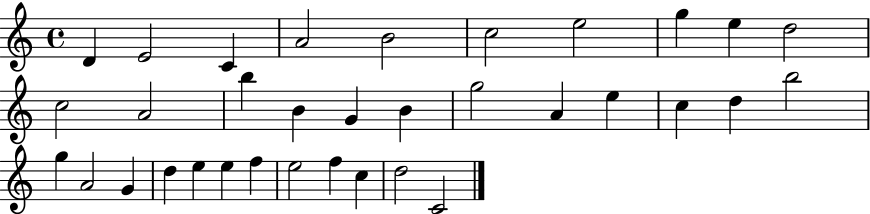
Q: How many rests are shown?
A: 0